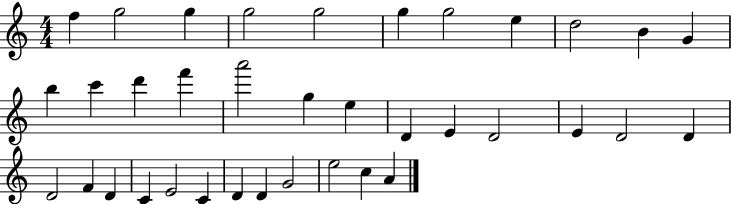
X:1
T:
M:4/4
L:1/8
K:C
f2 g4 g2 | g4 g4 | g2 g4 e2 | d4 B2 G2 |
b2 c'2 d'2 f'2 | a'4 g2 e2 | D2 E2 D4 | E2 D4 D2 |
D4 F2 D2 | C2 E4 C2 | D2 D2 G4 | e4 c2 A2 |]